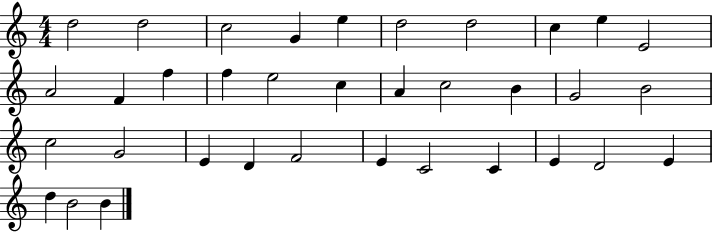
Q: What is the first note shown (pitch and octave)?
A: D5